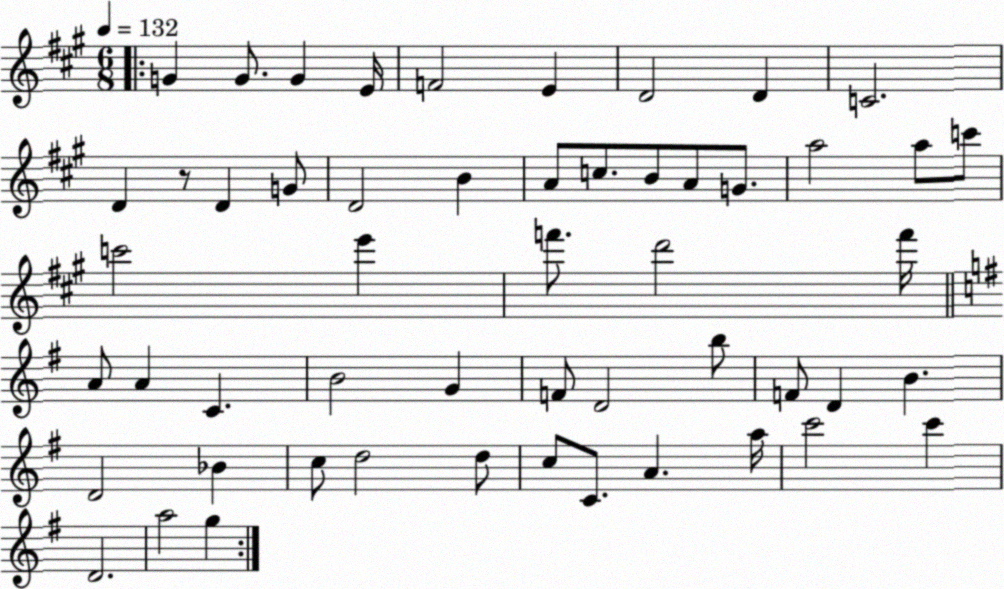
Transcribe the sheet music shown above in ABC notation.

X:1
T:
M:6/8
L:1/8
Q:1/4=132
K:A
|: =G2 =G3/2 =G2 E/2 | =F4 E2 | D4 D2 | =C6 |
D2 z D2 =G | D4 B2 | A =c3/2 B A =G3/2 | a4 a =c' |
=c'4 e'2 | =f'3/2 d'4 =f'/2 ||
K:G
A A2 C3 | B4 G2 | =F D4 b | =F D2 B3 |
D4 _B2 | c d4 d | c C3/2 A3 a/2 | c'4 c'2 |
D6 | a4 g2 :|